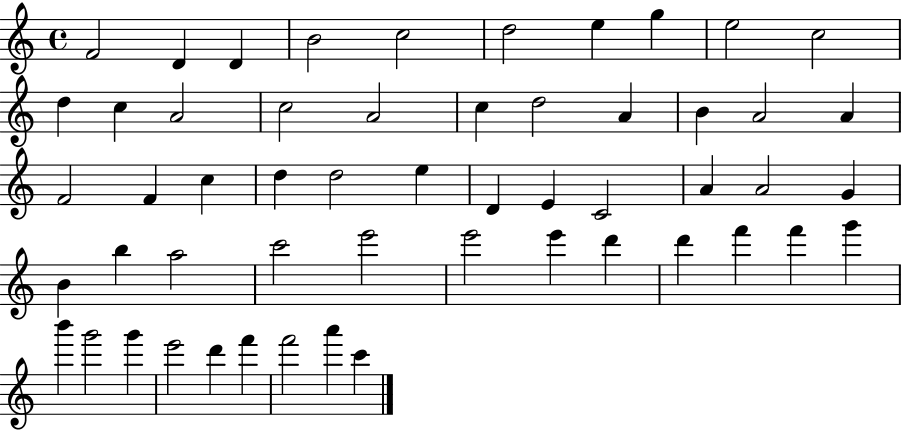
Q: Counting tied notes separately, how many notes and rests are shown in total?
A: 54